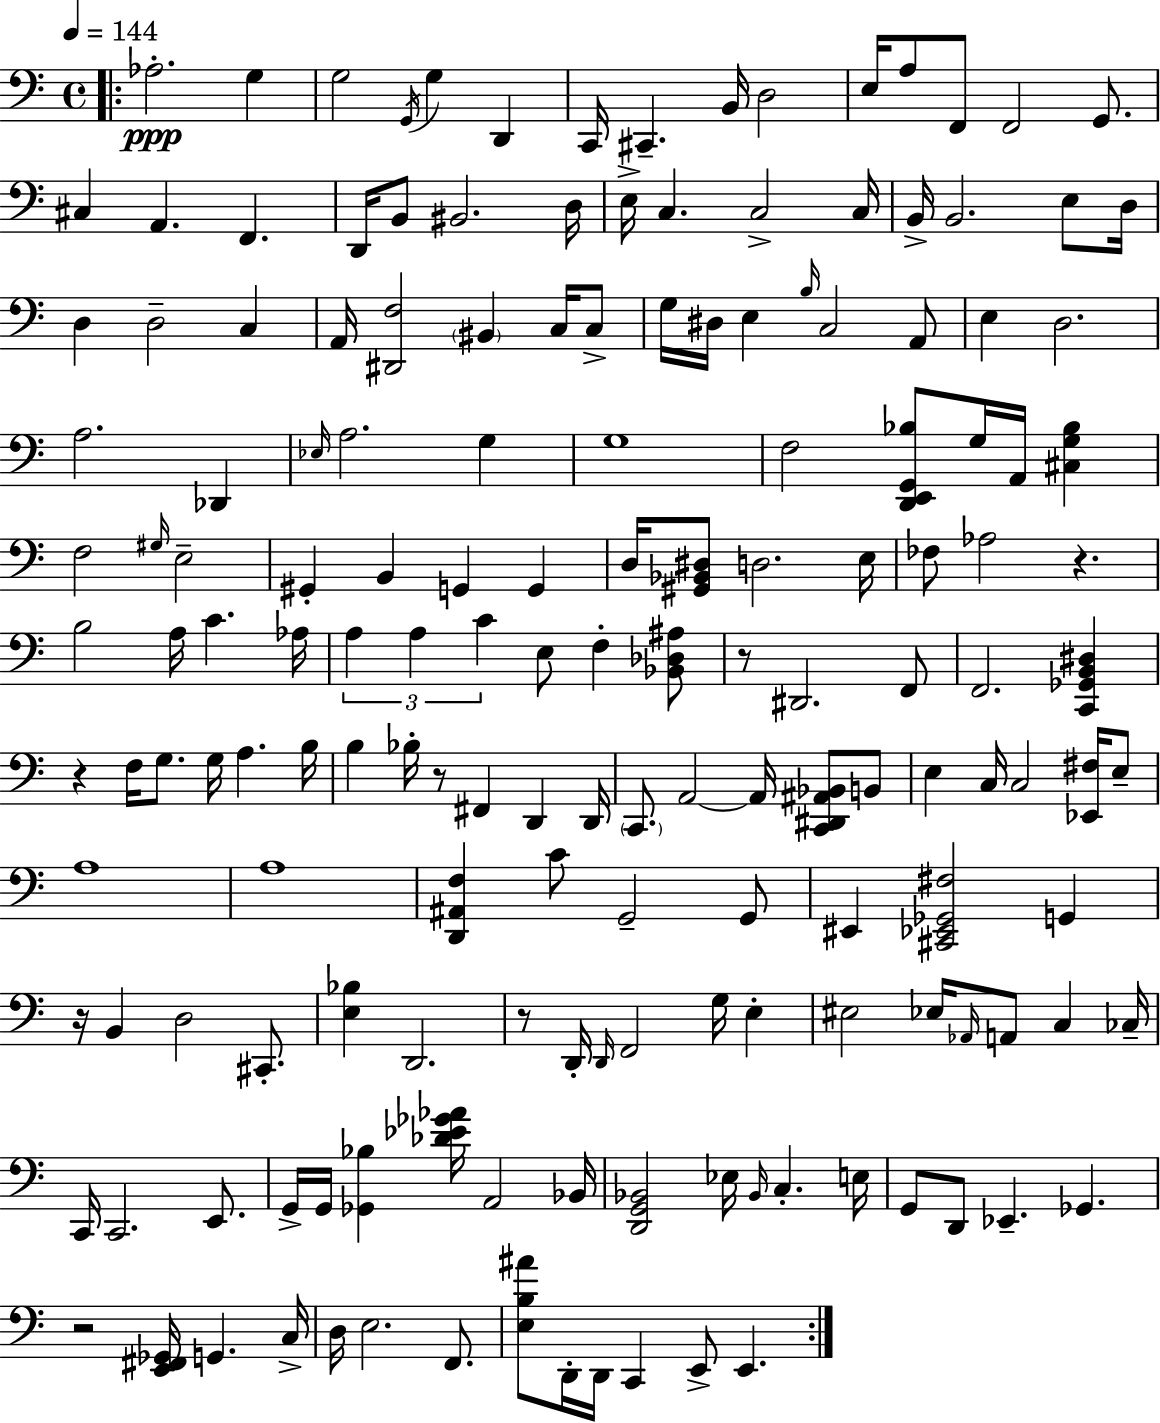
X:1
T:
M:C
L:1/8
Q:1/4=144
K:C clef=bass
|: !ppp!._A,6 G,2 | G,4 {/G,,/2} G,2 D,,2 | C,,/2 !tenuto!^C,,3 B,,/2 D,4 | E,/2 A, F,, F,,4 G,,3/2 |
^C,2 A,,3 F,,3 | D,,/2 B,, ^B,,6 D,/2 | !accent!E,/2 C,3 !accent!C,4 C,/2 | !accent!B,,/2 B,,6 E, D,/2 |
D,2 !tenuto!D,4 C,2 | A,,/2 [^D,,F,]4 ^B,,2 C,/2 !accent!C, | G,/2 ^D,/2 E,2 {B,/2} C,4 A,, | E,2 D,6 |
A,6 _D,,2 | {_E,/2} A,6 G,2 | G,8 | F,4 [D,,E,,G,,_B,] G,/2 A,,/2 [^C,G,_B,]2 |
F,4 {^G,/2} !tenuto!E,4 | .^G,,2 B,,2 =G,,2 =G,,2 | D,/2 [^G,,_B,,^D,] =D,6 E,/2 | _F, _A,4 z3 |
B,4 A,/2 C3 _A,/2 | (3A,2 A,2 C2 E, .F,2 [_B,,_D,^A,] | z ^D,,6 F,, | F,,6 [C,,_G,,B,,^D,]2 |
z2 F,/2 G,3/2 G,/2 A,3 B,/2 | B,2 ._B,/2 z ^F,,2 D,,2 D,,/2 | C,,3/2 A,,4- A,,/2 [C,,^D,,^A,,_B,,] =B,, | E,2 C,/2 C,4 [_E,,^F,]/2 !tenuto!=E, |
A,8 | A,8 | [D,,^A,,F,]2 C !tenuto!G,,4 G,, | ^E,,2 [^C,,_E,,_G,,^F,]4 =G,,2 |
z/2 B,,2 D,4 .^C,,3/2 | [E,_B,]2 D,,6 | z .D,,/2 {D,,/2} F,,4 G,/2 .E,2 | ^E,4 _E,/2 {_A,,/2} =A,, C,2 !tenuto!_C,/2 |
C,,/2 C,,6 E,,3/2 | !accent!G,,/2 G,,/2 [_G,,_B,]2 [_D_E_G_A]/2 =A,,4 _B,,/2 | [D,,G,,_B,,]4 _E,/2 {_B,,/2} .C,3 =E,/2 | G,, D,, !tenuto!_E,,3 _G,,3 |
z4 [E,,^F,,_G,,]/2 =G,,3 !accent!C,/2 | D,/2 E,6 F,,3/2 | [E,B,^A] .D,,/2 D,,/2 C,,2 !accent!E,, E,,3 :|